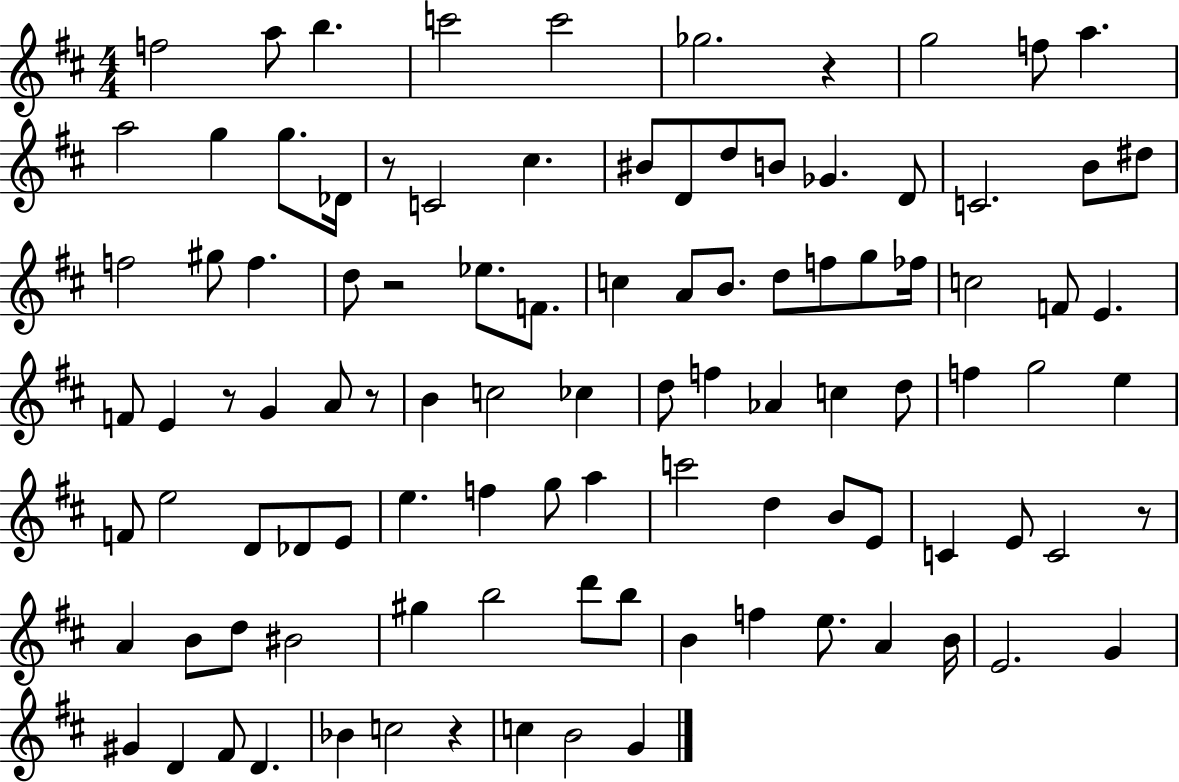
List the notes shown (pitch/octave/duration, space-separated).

F5/h A5/e B5/q. C6/h C6/h Gb5/h. R/q G5/h F5/e A5/q. A5/h G5/q G5/e. Db4/s R/e C4/h C#5/q. B#4/e D4/e D5/e B4/e Gb4/q. D4/e C4/h. B4/e D#5/e F5/h G#5/e F5/q. D5/e R/h Eb5/e. F4/e. C5/q A4/e B4/e. D5/e F5/e G5/e Fb5/s C5/h F4/e E4/q. F4/e E4/q R/e G4/q A4/e R/e B4/q C5/h Cb5/q D5/e F5/q Ab4/q C5/q D5/e F5/q G5/h E5/q F4/e E5/h D4/e Db4/e E4/e E5/q. F5/q G5/e A5/q C6/h D5/q B4/e E4/e C4/q E4/e C4/h R/e A4/q B4/e D5/e B#4/h G#5/q B5/h D6/e B5/e B4/q F5/q E5/e. A4/q B4/s E4/h. G4/q G#4/q D4/q F#4/e D4/q. Bb4/q C5/h R/q C5/q B4/h G4/q